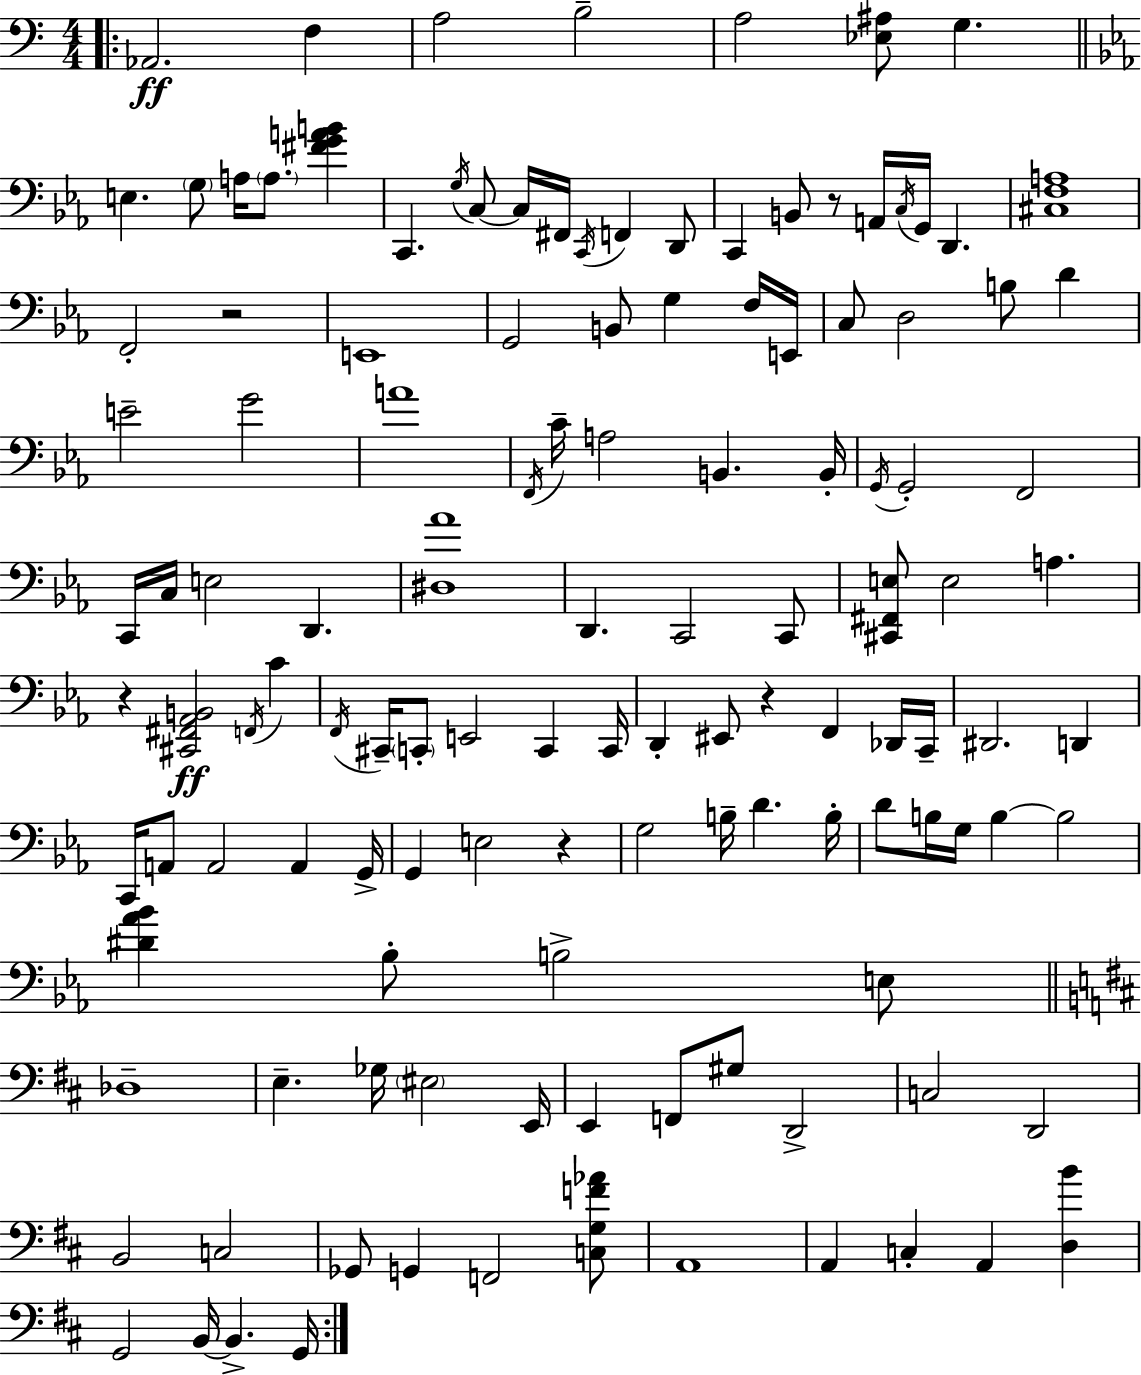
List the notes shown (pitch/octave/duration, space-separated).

Ab2/h. F3/q A3/h B3/h A3/h [Eb3,A#3]/e G3/q. E3/q. G3/e A3/s A3/e. [F#4,G4,A4,B4]/q C2/q. {G3/s} C3/e C3/s F#2/s {C2/s} F2/q D2/e C2/q B2/e R/e A2/s {C3/s} G2/s D2/q. [C#3,F3,A3]/w F2/h R/h E2/w G2/h B2/e G3/q F3/s E2/s C3/e D3/h B3/e D4/q E4/h G4/h A4/w {F2/s} C4/s A3/h B2/q. B2/s {G2/s} G2/h F2/h C2/s C3/s E3/h D2/q. [D#3,Ab4]/w D2/q. C2/h C2/e [C#2,F#2,E3]/e E3/h A3/q. R/q [C#2,F#2,Ab2,B2]/h {F2/s} C4/q {F2/s} C#2/s C2/e E2/h C2/q C2/s D2/q E#2/e R/q F2/q Db2/s C2/s D#2/h. D2/q C2/s A2/e A2/h A2/q G2/s G2/q E3/h R/q G3/h B3/s D4/q. B3/s D4/e B3/s G3/s B3/q B3/h [D#4,Ab4,Bb4]/q Bb3/e B3/h E3/e Db3/w E3/q. Gb3/s E#3/h E2/s E2/q F2/e G#3/e D2/h C3/h D2/h B2/h C3/h Gb2/e G2/q F2/h [C3,G3,F4,Ab4]/e A2/w A2/q C3/q A2/q [D3,B4]/q G2/h B2/s B2/q. G2/s